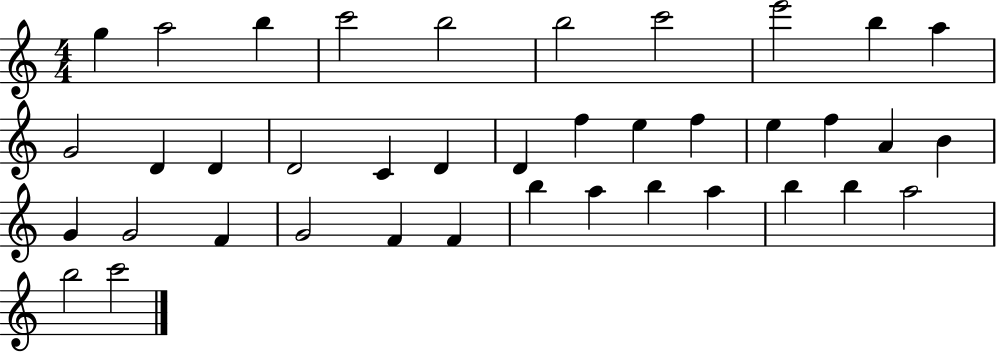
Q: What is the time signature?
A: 4/4